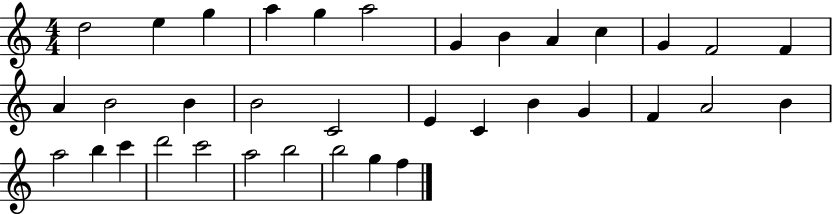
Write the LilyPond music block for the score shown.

{
  \clef treble
  \numericTimeSignature
  \time 4/4
  \key c \major
  d''2 e''4 g''4 | a''4 g''4 a''2 | g'4 b'4 a'4 c''4 | g'4 f'2 f'4 | \break a'4 b'2 b'4 | b'2 c'2 | e'4 c'4 b'4 g'4 | f'4 a'2 b'4 | \break a''2 b''4 c'''4 | d'''2 c'''2 | a''2 b''2 | b''2 g''4 f''4 | \break \bar "|."
}